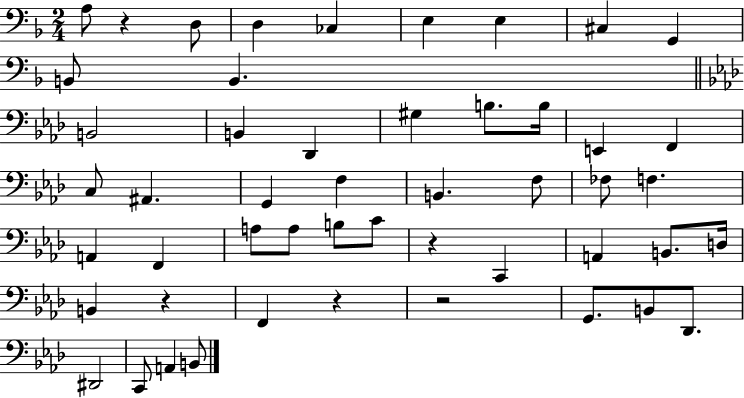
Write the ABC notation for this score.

X:1
T:
M:2/4
L:1/8
K:F clef=bass
A, z2 D, | D,2 _C,2 | E,2 E,2 | ^C,2 G,,2 |
=B,, =B,,3 ||
K:Ab clef=bass
=B,,4 | =B,,2 D,,2 | ^G,2 =B,3/2 =B,/2 | =E,,2 F,,2 |
C, ^A,,3 | G,,2 F,2 | =B,,3 F, | _F, =F,3 |
=A,,2 F,,2 | =A, =A, =B, C | z2 C,,2 | =A,,2 =B,,3/2 =D,/2 |
=B,,2 z2 | F,,2 z2 | z4 | G,,3/2 =B,, D,,3/2 |
^D,,4 | C,, =A,,2 =B,, |]